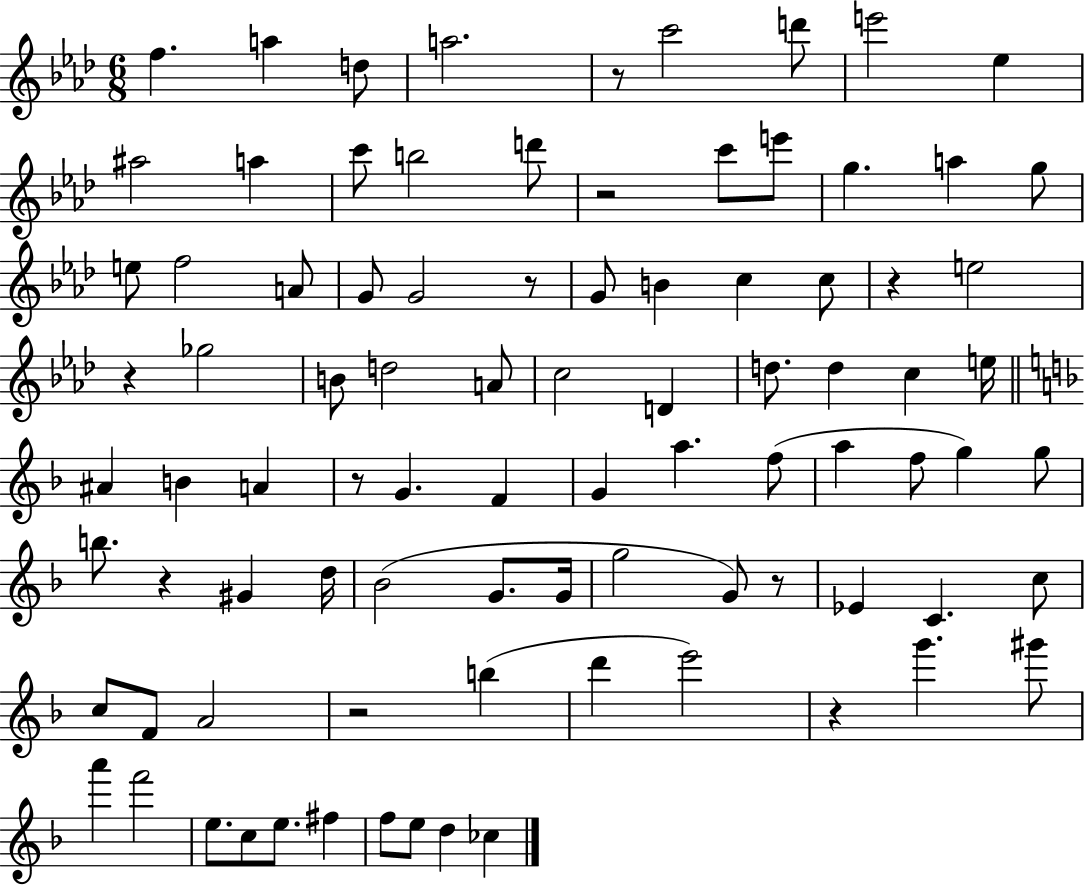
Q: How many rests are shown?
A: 10